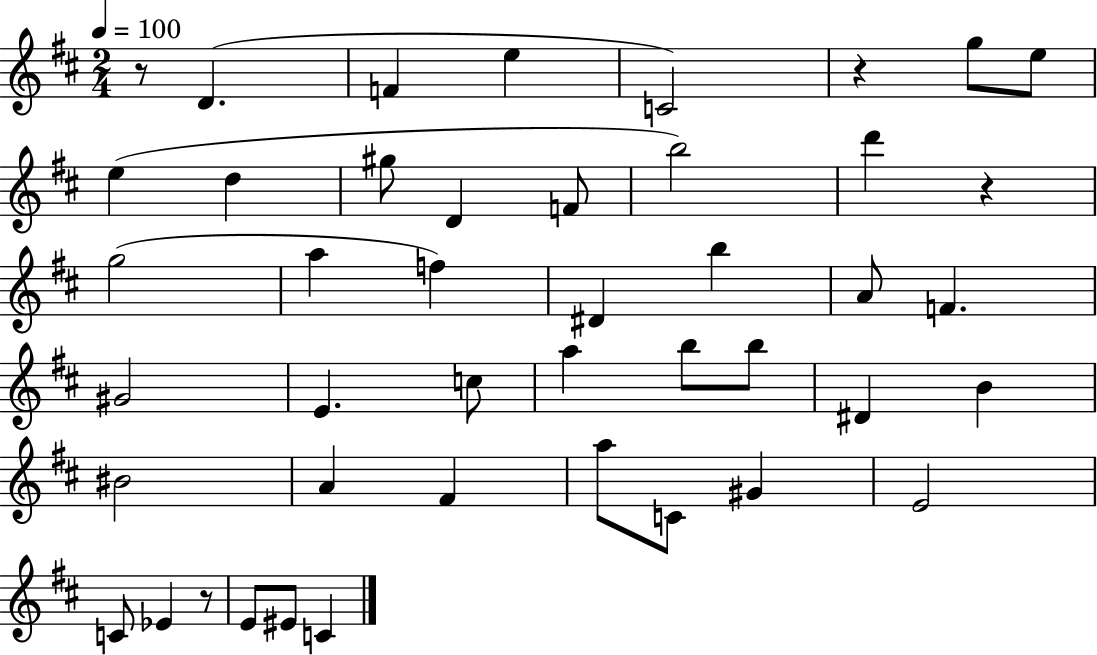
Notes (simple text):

R/e D4/q. F4/q E5/q C4/h R/q G5/e E5/e E5/q D5/q G#5/e D4/q F4/e B5/h D6/q R/q G5/h A5/q F5/q D#4/q B5/q A4/e F4/q. G#4/h E4/q. C5/e A5/q B5/e B5/e D#4/q B4/q B#4/h A4/q F#4/q A5/e C4/e G#4/q E4/h C4/e Eb4/q R/e E4/e E#4/e C4/q